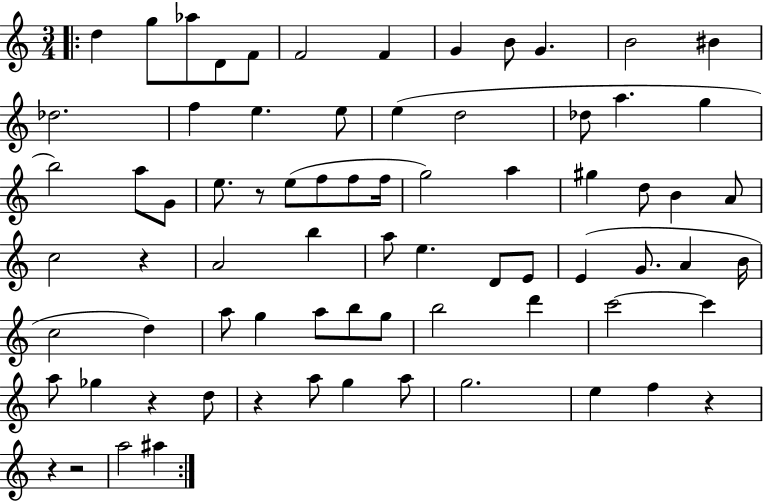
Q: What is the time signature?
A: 3/4